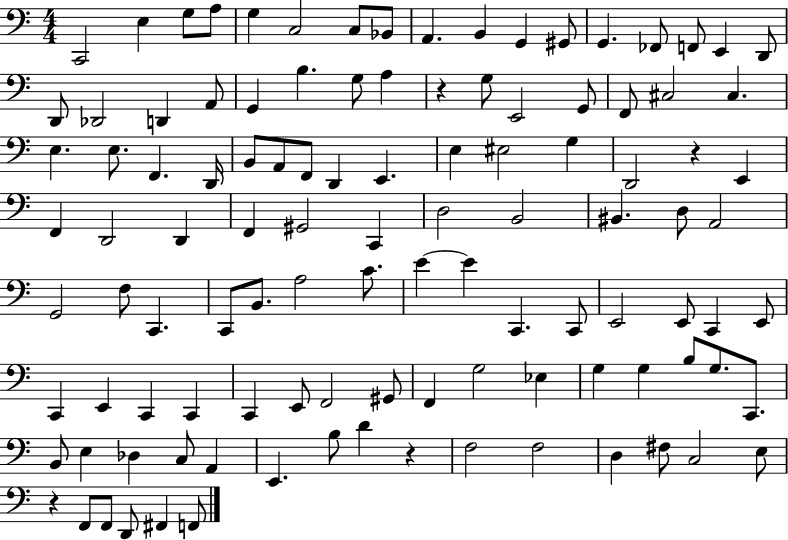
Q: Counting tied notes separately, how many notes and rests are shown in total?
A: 110